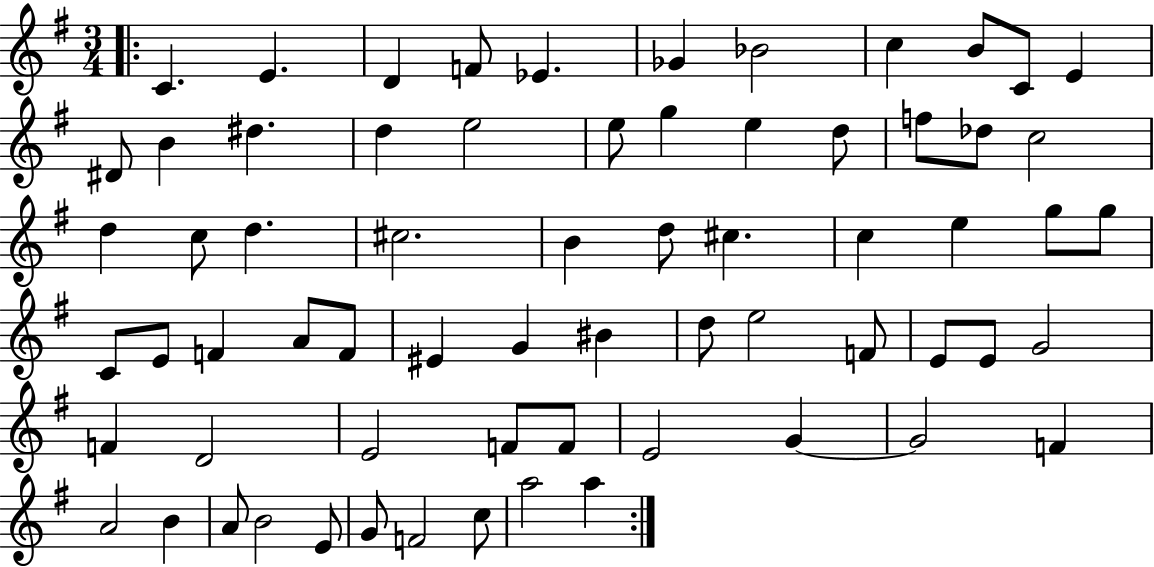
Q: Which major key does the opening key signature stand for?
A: G major